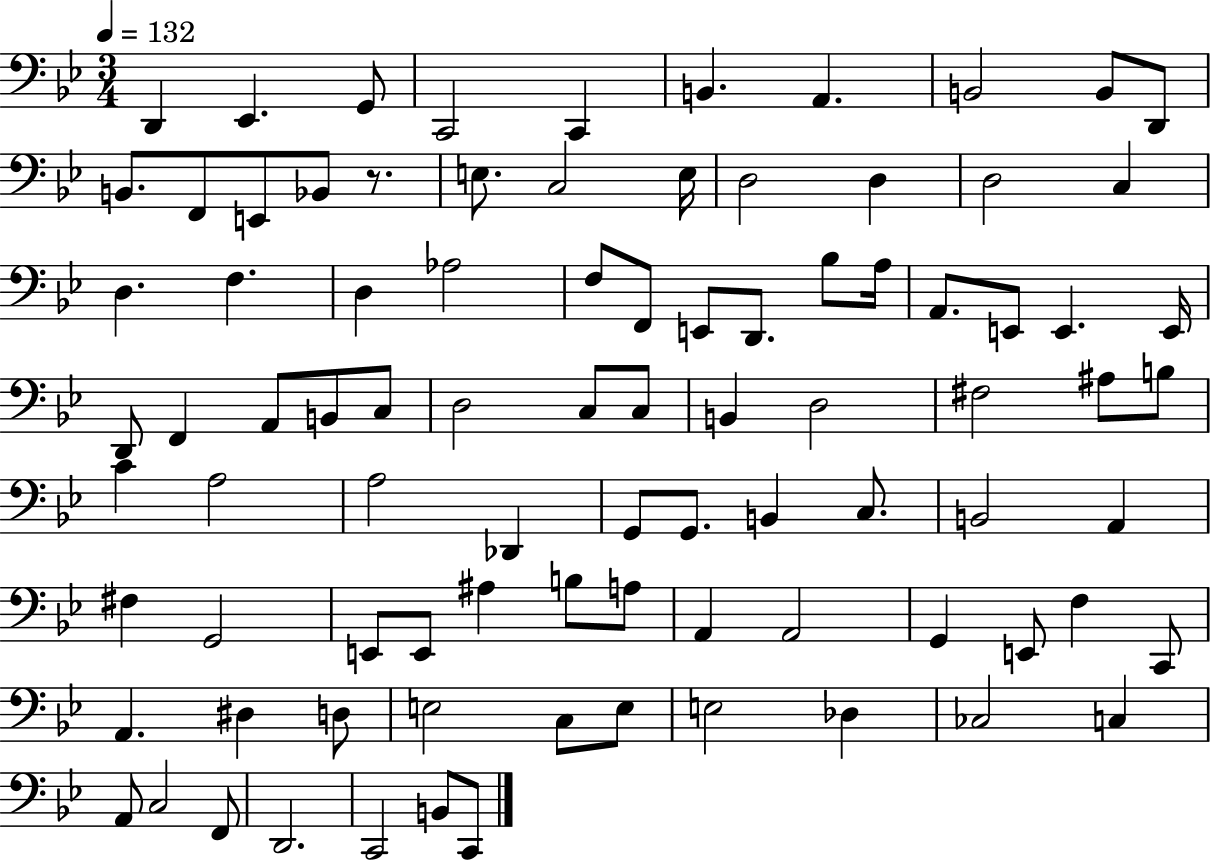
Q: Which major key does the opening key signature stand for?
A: Bb major